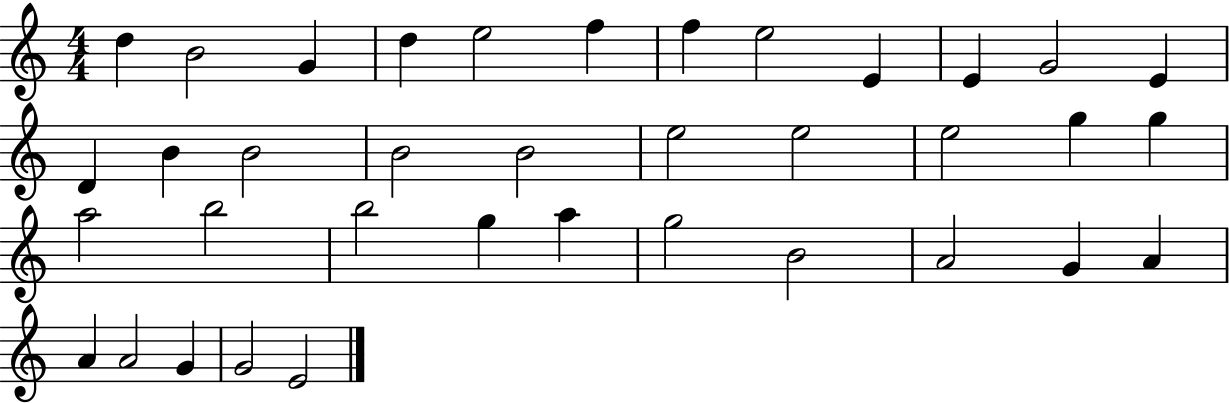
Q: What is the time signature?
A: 4/4